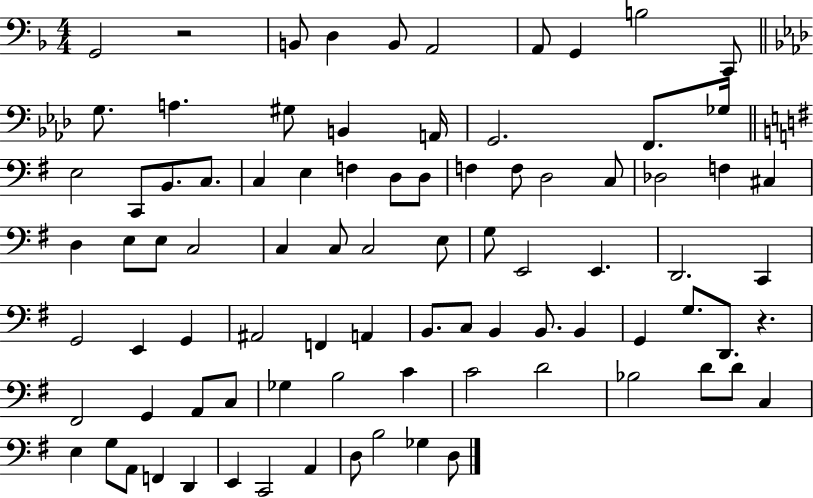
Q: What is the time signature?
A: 4/4